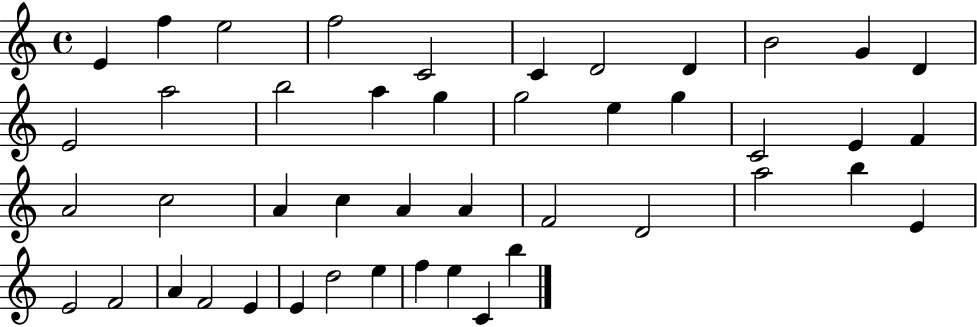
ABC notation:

X:1
T:
M:C
L:1/8
K:C
E2 f2 e4 | f4 C4 | C2 D4 D2 | B4 G2 D2 |
E4 a4 | b4 a2 g2 | g4 e2 g2 | C4 E2 F2 |
A4 c4 | A2 c2 A2 A2 | F4 D4 | a4 b2 E2 |
E4 F4 | A2 F4 E2 | E2 d4 e2 | f2 e2 C2 b2 |]